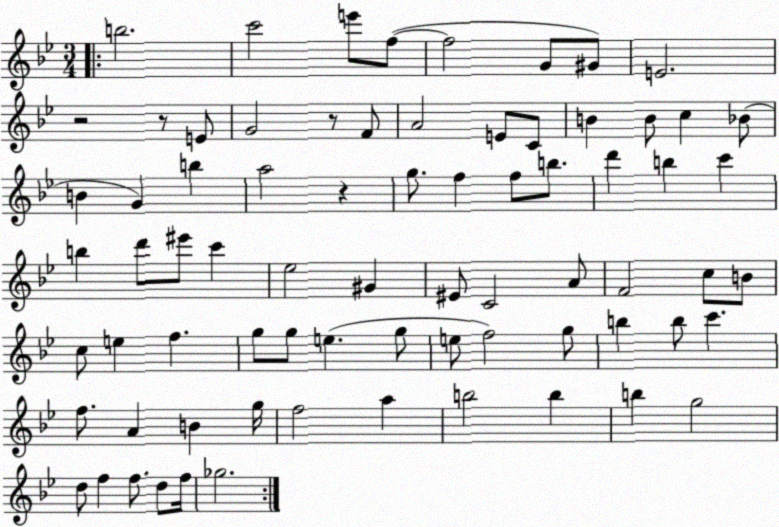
X:1
T:
M:3/4
L:1/8
K:Bb
|: =b6 | c'4 =e' (f- | f4 G ^G) | =E6 |
z4 z =E | G4 z F | A4 =E C | =B2 =B c2 (_B |
=B2 G2) =b2 | a4 z2 | g3/2 f2 f =b3/2 | d'2 =b2 c'2 |
=b2 d' ^e' c'2 | e4 ^G2 | ^E C4 A | F4 c =B |
c =e2 f3 | g g (=e3 g | =e f4) g | =b2 =b c'3 |
f3/2 A2 =B2 g/2 | f4 a2 | =b4 =b2 | =b2 g4 |
d f2 f3/2 d f/2 | _g6 :|